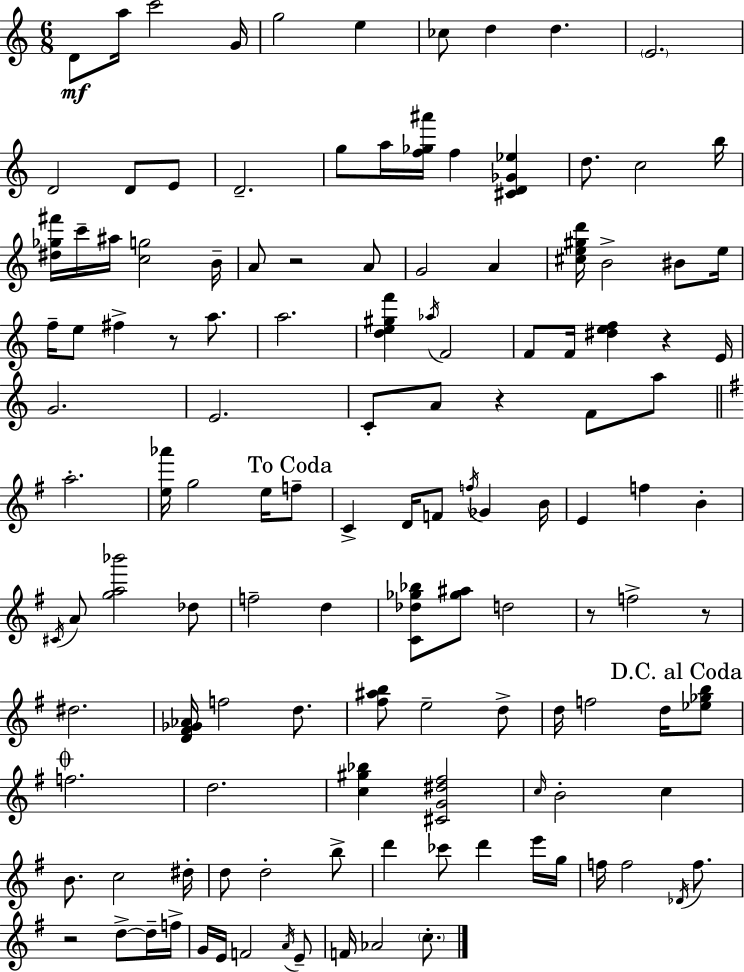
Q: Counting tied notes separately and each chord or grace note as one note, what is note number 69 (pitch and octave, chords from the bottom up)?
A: A4